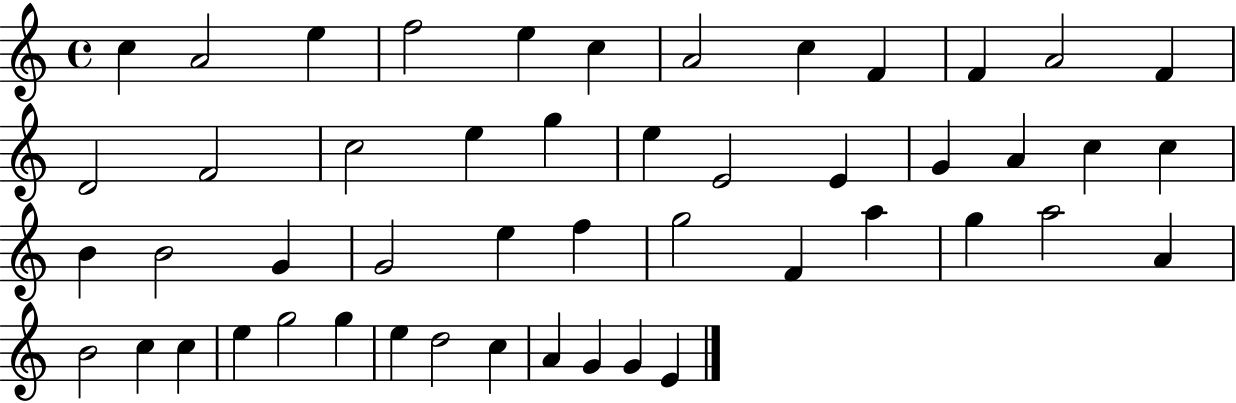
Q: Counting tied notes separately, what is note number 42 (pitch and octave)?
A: G5